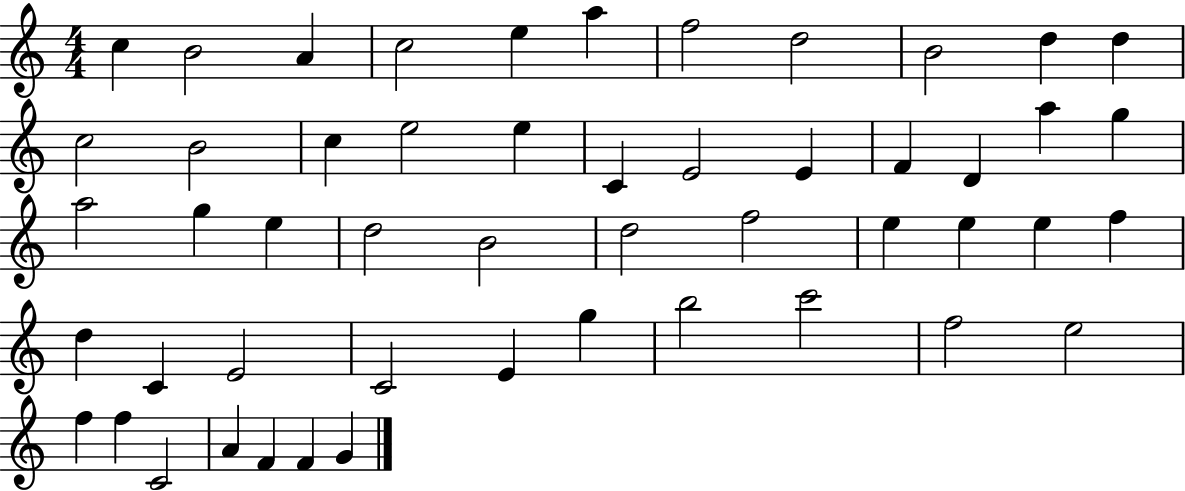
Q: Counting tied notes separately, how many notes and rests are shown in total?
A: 51